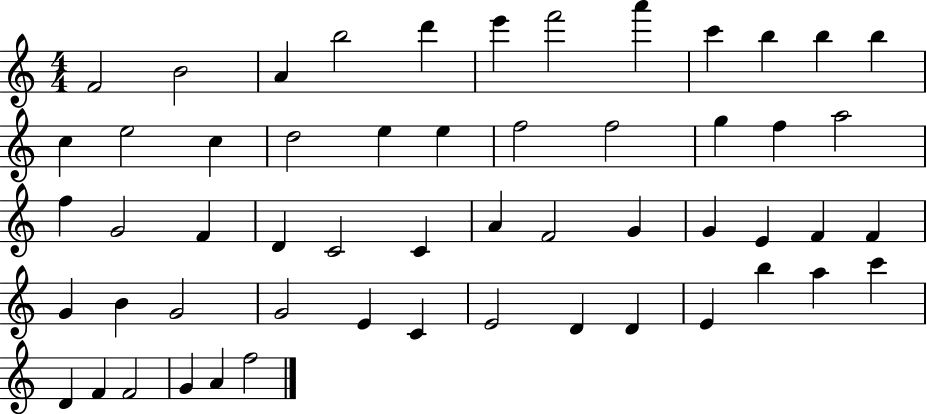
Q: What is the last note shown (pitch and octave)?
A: F5